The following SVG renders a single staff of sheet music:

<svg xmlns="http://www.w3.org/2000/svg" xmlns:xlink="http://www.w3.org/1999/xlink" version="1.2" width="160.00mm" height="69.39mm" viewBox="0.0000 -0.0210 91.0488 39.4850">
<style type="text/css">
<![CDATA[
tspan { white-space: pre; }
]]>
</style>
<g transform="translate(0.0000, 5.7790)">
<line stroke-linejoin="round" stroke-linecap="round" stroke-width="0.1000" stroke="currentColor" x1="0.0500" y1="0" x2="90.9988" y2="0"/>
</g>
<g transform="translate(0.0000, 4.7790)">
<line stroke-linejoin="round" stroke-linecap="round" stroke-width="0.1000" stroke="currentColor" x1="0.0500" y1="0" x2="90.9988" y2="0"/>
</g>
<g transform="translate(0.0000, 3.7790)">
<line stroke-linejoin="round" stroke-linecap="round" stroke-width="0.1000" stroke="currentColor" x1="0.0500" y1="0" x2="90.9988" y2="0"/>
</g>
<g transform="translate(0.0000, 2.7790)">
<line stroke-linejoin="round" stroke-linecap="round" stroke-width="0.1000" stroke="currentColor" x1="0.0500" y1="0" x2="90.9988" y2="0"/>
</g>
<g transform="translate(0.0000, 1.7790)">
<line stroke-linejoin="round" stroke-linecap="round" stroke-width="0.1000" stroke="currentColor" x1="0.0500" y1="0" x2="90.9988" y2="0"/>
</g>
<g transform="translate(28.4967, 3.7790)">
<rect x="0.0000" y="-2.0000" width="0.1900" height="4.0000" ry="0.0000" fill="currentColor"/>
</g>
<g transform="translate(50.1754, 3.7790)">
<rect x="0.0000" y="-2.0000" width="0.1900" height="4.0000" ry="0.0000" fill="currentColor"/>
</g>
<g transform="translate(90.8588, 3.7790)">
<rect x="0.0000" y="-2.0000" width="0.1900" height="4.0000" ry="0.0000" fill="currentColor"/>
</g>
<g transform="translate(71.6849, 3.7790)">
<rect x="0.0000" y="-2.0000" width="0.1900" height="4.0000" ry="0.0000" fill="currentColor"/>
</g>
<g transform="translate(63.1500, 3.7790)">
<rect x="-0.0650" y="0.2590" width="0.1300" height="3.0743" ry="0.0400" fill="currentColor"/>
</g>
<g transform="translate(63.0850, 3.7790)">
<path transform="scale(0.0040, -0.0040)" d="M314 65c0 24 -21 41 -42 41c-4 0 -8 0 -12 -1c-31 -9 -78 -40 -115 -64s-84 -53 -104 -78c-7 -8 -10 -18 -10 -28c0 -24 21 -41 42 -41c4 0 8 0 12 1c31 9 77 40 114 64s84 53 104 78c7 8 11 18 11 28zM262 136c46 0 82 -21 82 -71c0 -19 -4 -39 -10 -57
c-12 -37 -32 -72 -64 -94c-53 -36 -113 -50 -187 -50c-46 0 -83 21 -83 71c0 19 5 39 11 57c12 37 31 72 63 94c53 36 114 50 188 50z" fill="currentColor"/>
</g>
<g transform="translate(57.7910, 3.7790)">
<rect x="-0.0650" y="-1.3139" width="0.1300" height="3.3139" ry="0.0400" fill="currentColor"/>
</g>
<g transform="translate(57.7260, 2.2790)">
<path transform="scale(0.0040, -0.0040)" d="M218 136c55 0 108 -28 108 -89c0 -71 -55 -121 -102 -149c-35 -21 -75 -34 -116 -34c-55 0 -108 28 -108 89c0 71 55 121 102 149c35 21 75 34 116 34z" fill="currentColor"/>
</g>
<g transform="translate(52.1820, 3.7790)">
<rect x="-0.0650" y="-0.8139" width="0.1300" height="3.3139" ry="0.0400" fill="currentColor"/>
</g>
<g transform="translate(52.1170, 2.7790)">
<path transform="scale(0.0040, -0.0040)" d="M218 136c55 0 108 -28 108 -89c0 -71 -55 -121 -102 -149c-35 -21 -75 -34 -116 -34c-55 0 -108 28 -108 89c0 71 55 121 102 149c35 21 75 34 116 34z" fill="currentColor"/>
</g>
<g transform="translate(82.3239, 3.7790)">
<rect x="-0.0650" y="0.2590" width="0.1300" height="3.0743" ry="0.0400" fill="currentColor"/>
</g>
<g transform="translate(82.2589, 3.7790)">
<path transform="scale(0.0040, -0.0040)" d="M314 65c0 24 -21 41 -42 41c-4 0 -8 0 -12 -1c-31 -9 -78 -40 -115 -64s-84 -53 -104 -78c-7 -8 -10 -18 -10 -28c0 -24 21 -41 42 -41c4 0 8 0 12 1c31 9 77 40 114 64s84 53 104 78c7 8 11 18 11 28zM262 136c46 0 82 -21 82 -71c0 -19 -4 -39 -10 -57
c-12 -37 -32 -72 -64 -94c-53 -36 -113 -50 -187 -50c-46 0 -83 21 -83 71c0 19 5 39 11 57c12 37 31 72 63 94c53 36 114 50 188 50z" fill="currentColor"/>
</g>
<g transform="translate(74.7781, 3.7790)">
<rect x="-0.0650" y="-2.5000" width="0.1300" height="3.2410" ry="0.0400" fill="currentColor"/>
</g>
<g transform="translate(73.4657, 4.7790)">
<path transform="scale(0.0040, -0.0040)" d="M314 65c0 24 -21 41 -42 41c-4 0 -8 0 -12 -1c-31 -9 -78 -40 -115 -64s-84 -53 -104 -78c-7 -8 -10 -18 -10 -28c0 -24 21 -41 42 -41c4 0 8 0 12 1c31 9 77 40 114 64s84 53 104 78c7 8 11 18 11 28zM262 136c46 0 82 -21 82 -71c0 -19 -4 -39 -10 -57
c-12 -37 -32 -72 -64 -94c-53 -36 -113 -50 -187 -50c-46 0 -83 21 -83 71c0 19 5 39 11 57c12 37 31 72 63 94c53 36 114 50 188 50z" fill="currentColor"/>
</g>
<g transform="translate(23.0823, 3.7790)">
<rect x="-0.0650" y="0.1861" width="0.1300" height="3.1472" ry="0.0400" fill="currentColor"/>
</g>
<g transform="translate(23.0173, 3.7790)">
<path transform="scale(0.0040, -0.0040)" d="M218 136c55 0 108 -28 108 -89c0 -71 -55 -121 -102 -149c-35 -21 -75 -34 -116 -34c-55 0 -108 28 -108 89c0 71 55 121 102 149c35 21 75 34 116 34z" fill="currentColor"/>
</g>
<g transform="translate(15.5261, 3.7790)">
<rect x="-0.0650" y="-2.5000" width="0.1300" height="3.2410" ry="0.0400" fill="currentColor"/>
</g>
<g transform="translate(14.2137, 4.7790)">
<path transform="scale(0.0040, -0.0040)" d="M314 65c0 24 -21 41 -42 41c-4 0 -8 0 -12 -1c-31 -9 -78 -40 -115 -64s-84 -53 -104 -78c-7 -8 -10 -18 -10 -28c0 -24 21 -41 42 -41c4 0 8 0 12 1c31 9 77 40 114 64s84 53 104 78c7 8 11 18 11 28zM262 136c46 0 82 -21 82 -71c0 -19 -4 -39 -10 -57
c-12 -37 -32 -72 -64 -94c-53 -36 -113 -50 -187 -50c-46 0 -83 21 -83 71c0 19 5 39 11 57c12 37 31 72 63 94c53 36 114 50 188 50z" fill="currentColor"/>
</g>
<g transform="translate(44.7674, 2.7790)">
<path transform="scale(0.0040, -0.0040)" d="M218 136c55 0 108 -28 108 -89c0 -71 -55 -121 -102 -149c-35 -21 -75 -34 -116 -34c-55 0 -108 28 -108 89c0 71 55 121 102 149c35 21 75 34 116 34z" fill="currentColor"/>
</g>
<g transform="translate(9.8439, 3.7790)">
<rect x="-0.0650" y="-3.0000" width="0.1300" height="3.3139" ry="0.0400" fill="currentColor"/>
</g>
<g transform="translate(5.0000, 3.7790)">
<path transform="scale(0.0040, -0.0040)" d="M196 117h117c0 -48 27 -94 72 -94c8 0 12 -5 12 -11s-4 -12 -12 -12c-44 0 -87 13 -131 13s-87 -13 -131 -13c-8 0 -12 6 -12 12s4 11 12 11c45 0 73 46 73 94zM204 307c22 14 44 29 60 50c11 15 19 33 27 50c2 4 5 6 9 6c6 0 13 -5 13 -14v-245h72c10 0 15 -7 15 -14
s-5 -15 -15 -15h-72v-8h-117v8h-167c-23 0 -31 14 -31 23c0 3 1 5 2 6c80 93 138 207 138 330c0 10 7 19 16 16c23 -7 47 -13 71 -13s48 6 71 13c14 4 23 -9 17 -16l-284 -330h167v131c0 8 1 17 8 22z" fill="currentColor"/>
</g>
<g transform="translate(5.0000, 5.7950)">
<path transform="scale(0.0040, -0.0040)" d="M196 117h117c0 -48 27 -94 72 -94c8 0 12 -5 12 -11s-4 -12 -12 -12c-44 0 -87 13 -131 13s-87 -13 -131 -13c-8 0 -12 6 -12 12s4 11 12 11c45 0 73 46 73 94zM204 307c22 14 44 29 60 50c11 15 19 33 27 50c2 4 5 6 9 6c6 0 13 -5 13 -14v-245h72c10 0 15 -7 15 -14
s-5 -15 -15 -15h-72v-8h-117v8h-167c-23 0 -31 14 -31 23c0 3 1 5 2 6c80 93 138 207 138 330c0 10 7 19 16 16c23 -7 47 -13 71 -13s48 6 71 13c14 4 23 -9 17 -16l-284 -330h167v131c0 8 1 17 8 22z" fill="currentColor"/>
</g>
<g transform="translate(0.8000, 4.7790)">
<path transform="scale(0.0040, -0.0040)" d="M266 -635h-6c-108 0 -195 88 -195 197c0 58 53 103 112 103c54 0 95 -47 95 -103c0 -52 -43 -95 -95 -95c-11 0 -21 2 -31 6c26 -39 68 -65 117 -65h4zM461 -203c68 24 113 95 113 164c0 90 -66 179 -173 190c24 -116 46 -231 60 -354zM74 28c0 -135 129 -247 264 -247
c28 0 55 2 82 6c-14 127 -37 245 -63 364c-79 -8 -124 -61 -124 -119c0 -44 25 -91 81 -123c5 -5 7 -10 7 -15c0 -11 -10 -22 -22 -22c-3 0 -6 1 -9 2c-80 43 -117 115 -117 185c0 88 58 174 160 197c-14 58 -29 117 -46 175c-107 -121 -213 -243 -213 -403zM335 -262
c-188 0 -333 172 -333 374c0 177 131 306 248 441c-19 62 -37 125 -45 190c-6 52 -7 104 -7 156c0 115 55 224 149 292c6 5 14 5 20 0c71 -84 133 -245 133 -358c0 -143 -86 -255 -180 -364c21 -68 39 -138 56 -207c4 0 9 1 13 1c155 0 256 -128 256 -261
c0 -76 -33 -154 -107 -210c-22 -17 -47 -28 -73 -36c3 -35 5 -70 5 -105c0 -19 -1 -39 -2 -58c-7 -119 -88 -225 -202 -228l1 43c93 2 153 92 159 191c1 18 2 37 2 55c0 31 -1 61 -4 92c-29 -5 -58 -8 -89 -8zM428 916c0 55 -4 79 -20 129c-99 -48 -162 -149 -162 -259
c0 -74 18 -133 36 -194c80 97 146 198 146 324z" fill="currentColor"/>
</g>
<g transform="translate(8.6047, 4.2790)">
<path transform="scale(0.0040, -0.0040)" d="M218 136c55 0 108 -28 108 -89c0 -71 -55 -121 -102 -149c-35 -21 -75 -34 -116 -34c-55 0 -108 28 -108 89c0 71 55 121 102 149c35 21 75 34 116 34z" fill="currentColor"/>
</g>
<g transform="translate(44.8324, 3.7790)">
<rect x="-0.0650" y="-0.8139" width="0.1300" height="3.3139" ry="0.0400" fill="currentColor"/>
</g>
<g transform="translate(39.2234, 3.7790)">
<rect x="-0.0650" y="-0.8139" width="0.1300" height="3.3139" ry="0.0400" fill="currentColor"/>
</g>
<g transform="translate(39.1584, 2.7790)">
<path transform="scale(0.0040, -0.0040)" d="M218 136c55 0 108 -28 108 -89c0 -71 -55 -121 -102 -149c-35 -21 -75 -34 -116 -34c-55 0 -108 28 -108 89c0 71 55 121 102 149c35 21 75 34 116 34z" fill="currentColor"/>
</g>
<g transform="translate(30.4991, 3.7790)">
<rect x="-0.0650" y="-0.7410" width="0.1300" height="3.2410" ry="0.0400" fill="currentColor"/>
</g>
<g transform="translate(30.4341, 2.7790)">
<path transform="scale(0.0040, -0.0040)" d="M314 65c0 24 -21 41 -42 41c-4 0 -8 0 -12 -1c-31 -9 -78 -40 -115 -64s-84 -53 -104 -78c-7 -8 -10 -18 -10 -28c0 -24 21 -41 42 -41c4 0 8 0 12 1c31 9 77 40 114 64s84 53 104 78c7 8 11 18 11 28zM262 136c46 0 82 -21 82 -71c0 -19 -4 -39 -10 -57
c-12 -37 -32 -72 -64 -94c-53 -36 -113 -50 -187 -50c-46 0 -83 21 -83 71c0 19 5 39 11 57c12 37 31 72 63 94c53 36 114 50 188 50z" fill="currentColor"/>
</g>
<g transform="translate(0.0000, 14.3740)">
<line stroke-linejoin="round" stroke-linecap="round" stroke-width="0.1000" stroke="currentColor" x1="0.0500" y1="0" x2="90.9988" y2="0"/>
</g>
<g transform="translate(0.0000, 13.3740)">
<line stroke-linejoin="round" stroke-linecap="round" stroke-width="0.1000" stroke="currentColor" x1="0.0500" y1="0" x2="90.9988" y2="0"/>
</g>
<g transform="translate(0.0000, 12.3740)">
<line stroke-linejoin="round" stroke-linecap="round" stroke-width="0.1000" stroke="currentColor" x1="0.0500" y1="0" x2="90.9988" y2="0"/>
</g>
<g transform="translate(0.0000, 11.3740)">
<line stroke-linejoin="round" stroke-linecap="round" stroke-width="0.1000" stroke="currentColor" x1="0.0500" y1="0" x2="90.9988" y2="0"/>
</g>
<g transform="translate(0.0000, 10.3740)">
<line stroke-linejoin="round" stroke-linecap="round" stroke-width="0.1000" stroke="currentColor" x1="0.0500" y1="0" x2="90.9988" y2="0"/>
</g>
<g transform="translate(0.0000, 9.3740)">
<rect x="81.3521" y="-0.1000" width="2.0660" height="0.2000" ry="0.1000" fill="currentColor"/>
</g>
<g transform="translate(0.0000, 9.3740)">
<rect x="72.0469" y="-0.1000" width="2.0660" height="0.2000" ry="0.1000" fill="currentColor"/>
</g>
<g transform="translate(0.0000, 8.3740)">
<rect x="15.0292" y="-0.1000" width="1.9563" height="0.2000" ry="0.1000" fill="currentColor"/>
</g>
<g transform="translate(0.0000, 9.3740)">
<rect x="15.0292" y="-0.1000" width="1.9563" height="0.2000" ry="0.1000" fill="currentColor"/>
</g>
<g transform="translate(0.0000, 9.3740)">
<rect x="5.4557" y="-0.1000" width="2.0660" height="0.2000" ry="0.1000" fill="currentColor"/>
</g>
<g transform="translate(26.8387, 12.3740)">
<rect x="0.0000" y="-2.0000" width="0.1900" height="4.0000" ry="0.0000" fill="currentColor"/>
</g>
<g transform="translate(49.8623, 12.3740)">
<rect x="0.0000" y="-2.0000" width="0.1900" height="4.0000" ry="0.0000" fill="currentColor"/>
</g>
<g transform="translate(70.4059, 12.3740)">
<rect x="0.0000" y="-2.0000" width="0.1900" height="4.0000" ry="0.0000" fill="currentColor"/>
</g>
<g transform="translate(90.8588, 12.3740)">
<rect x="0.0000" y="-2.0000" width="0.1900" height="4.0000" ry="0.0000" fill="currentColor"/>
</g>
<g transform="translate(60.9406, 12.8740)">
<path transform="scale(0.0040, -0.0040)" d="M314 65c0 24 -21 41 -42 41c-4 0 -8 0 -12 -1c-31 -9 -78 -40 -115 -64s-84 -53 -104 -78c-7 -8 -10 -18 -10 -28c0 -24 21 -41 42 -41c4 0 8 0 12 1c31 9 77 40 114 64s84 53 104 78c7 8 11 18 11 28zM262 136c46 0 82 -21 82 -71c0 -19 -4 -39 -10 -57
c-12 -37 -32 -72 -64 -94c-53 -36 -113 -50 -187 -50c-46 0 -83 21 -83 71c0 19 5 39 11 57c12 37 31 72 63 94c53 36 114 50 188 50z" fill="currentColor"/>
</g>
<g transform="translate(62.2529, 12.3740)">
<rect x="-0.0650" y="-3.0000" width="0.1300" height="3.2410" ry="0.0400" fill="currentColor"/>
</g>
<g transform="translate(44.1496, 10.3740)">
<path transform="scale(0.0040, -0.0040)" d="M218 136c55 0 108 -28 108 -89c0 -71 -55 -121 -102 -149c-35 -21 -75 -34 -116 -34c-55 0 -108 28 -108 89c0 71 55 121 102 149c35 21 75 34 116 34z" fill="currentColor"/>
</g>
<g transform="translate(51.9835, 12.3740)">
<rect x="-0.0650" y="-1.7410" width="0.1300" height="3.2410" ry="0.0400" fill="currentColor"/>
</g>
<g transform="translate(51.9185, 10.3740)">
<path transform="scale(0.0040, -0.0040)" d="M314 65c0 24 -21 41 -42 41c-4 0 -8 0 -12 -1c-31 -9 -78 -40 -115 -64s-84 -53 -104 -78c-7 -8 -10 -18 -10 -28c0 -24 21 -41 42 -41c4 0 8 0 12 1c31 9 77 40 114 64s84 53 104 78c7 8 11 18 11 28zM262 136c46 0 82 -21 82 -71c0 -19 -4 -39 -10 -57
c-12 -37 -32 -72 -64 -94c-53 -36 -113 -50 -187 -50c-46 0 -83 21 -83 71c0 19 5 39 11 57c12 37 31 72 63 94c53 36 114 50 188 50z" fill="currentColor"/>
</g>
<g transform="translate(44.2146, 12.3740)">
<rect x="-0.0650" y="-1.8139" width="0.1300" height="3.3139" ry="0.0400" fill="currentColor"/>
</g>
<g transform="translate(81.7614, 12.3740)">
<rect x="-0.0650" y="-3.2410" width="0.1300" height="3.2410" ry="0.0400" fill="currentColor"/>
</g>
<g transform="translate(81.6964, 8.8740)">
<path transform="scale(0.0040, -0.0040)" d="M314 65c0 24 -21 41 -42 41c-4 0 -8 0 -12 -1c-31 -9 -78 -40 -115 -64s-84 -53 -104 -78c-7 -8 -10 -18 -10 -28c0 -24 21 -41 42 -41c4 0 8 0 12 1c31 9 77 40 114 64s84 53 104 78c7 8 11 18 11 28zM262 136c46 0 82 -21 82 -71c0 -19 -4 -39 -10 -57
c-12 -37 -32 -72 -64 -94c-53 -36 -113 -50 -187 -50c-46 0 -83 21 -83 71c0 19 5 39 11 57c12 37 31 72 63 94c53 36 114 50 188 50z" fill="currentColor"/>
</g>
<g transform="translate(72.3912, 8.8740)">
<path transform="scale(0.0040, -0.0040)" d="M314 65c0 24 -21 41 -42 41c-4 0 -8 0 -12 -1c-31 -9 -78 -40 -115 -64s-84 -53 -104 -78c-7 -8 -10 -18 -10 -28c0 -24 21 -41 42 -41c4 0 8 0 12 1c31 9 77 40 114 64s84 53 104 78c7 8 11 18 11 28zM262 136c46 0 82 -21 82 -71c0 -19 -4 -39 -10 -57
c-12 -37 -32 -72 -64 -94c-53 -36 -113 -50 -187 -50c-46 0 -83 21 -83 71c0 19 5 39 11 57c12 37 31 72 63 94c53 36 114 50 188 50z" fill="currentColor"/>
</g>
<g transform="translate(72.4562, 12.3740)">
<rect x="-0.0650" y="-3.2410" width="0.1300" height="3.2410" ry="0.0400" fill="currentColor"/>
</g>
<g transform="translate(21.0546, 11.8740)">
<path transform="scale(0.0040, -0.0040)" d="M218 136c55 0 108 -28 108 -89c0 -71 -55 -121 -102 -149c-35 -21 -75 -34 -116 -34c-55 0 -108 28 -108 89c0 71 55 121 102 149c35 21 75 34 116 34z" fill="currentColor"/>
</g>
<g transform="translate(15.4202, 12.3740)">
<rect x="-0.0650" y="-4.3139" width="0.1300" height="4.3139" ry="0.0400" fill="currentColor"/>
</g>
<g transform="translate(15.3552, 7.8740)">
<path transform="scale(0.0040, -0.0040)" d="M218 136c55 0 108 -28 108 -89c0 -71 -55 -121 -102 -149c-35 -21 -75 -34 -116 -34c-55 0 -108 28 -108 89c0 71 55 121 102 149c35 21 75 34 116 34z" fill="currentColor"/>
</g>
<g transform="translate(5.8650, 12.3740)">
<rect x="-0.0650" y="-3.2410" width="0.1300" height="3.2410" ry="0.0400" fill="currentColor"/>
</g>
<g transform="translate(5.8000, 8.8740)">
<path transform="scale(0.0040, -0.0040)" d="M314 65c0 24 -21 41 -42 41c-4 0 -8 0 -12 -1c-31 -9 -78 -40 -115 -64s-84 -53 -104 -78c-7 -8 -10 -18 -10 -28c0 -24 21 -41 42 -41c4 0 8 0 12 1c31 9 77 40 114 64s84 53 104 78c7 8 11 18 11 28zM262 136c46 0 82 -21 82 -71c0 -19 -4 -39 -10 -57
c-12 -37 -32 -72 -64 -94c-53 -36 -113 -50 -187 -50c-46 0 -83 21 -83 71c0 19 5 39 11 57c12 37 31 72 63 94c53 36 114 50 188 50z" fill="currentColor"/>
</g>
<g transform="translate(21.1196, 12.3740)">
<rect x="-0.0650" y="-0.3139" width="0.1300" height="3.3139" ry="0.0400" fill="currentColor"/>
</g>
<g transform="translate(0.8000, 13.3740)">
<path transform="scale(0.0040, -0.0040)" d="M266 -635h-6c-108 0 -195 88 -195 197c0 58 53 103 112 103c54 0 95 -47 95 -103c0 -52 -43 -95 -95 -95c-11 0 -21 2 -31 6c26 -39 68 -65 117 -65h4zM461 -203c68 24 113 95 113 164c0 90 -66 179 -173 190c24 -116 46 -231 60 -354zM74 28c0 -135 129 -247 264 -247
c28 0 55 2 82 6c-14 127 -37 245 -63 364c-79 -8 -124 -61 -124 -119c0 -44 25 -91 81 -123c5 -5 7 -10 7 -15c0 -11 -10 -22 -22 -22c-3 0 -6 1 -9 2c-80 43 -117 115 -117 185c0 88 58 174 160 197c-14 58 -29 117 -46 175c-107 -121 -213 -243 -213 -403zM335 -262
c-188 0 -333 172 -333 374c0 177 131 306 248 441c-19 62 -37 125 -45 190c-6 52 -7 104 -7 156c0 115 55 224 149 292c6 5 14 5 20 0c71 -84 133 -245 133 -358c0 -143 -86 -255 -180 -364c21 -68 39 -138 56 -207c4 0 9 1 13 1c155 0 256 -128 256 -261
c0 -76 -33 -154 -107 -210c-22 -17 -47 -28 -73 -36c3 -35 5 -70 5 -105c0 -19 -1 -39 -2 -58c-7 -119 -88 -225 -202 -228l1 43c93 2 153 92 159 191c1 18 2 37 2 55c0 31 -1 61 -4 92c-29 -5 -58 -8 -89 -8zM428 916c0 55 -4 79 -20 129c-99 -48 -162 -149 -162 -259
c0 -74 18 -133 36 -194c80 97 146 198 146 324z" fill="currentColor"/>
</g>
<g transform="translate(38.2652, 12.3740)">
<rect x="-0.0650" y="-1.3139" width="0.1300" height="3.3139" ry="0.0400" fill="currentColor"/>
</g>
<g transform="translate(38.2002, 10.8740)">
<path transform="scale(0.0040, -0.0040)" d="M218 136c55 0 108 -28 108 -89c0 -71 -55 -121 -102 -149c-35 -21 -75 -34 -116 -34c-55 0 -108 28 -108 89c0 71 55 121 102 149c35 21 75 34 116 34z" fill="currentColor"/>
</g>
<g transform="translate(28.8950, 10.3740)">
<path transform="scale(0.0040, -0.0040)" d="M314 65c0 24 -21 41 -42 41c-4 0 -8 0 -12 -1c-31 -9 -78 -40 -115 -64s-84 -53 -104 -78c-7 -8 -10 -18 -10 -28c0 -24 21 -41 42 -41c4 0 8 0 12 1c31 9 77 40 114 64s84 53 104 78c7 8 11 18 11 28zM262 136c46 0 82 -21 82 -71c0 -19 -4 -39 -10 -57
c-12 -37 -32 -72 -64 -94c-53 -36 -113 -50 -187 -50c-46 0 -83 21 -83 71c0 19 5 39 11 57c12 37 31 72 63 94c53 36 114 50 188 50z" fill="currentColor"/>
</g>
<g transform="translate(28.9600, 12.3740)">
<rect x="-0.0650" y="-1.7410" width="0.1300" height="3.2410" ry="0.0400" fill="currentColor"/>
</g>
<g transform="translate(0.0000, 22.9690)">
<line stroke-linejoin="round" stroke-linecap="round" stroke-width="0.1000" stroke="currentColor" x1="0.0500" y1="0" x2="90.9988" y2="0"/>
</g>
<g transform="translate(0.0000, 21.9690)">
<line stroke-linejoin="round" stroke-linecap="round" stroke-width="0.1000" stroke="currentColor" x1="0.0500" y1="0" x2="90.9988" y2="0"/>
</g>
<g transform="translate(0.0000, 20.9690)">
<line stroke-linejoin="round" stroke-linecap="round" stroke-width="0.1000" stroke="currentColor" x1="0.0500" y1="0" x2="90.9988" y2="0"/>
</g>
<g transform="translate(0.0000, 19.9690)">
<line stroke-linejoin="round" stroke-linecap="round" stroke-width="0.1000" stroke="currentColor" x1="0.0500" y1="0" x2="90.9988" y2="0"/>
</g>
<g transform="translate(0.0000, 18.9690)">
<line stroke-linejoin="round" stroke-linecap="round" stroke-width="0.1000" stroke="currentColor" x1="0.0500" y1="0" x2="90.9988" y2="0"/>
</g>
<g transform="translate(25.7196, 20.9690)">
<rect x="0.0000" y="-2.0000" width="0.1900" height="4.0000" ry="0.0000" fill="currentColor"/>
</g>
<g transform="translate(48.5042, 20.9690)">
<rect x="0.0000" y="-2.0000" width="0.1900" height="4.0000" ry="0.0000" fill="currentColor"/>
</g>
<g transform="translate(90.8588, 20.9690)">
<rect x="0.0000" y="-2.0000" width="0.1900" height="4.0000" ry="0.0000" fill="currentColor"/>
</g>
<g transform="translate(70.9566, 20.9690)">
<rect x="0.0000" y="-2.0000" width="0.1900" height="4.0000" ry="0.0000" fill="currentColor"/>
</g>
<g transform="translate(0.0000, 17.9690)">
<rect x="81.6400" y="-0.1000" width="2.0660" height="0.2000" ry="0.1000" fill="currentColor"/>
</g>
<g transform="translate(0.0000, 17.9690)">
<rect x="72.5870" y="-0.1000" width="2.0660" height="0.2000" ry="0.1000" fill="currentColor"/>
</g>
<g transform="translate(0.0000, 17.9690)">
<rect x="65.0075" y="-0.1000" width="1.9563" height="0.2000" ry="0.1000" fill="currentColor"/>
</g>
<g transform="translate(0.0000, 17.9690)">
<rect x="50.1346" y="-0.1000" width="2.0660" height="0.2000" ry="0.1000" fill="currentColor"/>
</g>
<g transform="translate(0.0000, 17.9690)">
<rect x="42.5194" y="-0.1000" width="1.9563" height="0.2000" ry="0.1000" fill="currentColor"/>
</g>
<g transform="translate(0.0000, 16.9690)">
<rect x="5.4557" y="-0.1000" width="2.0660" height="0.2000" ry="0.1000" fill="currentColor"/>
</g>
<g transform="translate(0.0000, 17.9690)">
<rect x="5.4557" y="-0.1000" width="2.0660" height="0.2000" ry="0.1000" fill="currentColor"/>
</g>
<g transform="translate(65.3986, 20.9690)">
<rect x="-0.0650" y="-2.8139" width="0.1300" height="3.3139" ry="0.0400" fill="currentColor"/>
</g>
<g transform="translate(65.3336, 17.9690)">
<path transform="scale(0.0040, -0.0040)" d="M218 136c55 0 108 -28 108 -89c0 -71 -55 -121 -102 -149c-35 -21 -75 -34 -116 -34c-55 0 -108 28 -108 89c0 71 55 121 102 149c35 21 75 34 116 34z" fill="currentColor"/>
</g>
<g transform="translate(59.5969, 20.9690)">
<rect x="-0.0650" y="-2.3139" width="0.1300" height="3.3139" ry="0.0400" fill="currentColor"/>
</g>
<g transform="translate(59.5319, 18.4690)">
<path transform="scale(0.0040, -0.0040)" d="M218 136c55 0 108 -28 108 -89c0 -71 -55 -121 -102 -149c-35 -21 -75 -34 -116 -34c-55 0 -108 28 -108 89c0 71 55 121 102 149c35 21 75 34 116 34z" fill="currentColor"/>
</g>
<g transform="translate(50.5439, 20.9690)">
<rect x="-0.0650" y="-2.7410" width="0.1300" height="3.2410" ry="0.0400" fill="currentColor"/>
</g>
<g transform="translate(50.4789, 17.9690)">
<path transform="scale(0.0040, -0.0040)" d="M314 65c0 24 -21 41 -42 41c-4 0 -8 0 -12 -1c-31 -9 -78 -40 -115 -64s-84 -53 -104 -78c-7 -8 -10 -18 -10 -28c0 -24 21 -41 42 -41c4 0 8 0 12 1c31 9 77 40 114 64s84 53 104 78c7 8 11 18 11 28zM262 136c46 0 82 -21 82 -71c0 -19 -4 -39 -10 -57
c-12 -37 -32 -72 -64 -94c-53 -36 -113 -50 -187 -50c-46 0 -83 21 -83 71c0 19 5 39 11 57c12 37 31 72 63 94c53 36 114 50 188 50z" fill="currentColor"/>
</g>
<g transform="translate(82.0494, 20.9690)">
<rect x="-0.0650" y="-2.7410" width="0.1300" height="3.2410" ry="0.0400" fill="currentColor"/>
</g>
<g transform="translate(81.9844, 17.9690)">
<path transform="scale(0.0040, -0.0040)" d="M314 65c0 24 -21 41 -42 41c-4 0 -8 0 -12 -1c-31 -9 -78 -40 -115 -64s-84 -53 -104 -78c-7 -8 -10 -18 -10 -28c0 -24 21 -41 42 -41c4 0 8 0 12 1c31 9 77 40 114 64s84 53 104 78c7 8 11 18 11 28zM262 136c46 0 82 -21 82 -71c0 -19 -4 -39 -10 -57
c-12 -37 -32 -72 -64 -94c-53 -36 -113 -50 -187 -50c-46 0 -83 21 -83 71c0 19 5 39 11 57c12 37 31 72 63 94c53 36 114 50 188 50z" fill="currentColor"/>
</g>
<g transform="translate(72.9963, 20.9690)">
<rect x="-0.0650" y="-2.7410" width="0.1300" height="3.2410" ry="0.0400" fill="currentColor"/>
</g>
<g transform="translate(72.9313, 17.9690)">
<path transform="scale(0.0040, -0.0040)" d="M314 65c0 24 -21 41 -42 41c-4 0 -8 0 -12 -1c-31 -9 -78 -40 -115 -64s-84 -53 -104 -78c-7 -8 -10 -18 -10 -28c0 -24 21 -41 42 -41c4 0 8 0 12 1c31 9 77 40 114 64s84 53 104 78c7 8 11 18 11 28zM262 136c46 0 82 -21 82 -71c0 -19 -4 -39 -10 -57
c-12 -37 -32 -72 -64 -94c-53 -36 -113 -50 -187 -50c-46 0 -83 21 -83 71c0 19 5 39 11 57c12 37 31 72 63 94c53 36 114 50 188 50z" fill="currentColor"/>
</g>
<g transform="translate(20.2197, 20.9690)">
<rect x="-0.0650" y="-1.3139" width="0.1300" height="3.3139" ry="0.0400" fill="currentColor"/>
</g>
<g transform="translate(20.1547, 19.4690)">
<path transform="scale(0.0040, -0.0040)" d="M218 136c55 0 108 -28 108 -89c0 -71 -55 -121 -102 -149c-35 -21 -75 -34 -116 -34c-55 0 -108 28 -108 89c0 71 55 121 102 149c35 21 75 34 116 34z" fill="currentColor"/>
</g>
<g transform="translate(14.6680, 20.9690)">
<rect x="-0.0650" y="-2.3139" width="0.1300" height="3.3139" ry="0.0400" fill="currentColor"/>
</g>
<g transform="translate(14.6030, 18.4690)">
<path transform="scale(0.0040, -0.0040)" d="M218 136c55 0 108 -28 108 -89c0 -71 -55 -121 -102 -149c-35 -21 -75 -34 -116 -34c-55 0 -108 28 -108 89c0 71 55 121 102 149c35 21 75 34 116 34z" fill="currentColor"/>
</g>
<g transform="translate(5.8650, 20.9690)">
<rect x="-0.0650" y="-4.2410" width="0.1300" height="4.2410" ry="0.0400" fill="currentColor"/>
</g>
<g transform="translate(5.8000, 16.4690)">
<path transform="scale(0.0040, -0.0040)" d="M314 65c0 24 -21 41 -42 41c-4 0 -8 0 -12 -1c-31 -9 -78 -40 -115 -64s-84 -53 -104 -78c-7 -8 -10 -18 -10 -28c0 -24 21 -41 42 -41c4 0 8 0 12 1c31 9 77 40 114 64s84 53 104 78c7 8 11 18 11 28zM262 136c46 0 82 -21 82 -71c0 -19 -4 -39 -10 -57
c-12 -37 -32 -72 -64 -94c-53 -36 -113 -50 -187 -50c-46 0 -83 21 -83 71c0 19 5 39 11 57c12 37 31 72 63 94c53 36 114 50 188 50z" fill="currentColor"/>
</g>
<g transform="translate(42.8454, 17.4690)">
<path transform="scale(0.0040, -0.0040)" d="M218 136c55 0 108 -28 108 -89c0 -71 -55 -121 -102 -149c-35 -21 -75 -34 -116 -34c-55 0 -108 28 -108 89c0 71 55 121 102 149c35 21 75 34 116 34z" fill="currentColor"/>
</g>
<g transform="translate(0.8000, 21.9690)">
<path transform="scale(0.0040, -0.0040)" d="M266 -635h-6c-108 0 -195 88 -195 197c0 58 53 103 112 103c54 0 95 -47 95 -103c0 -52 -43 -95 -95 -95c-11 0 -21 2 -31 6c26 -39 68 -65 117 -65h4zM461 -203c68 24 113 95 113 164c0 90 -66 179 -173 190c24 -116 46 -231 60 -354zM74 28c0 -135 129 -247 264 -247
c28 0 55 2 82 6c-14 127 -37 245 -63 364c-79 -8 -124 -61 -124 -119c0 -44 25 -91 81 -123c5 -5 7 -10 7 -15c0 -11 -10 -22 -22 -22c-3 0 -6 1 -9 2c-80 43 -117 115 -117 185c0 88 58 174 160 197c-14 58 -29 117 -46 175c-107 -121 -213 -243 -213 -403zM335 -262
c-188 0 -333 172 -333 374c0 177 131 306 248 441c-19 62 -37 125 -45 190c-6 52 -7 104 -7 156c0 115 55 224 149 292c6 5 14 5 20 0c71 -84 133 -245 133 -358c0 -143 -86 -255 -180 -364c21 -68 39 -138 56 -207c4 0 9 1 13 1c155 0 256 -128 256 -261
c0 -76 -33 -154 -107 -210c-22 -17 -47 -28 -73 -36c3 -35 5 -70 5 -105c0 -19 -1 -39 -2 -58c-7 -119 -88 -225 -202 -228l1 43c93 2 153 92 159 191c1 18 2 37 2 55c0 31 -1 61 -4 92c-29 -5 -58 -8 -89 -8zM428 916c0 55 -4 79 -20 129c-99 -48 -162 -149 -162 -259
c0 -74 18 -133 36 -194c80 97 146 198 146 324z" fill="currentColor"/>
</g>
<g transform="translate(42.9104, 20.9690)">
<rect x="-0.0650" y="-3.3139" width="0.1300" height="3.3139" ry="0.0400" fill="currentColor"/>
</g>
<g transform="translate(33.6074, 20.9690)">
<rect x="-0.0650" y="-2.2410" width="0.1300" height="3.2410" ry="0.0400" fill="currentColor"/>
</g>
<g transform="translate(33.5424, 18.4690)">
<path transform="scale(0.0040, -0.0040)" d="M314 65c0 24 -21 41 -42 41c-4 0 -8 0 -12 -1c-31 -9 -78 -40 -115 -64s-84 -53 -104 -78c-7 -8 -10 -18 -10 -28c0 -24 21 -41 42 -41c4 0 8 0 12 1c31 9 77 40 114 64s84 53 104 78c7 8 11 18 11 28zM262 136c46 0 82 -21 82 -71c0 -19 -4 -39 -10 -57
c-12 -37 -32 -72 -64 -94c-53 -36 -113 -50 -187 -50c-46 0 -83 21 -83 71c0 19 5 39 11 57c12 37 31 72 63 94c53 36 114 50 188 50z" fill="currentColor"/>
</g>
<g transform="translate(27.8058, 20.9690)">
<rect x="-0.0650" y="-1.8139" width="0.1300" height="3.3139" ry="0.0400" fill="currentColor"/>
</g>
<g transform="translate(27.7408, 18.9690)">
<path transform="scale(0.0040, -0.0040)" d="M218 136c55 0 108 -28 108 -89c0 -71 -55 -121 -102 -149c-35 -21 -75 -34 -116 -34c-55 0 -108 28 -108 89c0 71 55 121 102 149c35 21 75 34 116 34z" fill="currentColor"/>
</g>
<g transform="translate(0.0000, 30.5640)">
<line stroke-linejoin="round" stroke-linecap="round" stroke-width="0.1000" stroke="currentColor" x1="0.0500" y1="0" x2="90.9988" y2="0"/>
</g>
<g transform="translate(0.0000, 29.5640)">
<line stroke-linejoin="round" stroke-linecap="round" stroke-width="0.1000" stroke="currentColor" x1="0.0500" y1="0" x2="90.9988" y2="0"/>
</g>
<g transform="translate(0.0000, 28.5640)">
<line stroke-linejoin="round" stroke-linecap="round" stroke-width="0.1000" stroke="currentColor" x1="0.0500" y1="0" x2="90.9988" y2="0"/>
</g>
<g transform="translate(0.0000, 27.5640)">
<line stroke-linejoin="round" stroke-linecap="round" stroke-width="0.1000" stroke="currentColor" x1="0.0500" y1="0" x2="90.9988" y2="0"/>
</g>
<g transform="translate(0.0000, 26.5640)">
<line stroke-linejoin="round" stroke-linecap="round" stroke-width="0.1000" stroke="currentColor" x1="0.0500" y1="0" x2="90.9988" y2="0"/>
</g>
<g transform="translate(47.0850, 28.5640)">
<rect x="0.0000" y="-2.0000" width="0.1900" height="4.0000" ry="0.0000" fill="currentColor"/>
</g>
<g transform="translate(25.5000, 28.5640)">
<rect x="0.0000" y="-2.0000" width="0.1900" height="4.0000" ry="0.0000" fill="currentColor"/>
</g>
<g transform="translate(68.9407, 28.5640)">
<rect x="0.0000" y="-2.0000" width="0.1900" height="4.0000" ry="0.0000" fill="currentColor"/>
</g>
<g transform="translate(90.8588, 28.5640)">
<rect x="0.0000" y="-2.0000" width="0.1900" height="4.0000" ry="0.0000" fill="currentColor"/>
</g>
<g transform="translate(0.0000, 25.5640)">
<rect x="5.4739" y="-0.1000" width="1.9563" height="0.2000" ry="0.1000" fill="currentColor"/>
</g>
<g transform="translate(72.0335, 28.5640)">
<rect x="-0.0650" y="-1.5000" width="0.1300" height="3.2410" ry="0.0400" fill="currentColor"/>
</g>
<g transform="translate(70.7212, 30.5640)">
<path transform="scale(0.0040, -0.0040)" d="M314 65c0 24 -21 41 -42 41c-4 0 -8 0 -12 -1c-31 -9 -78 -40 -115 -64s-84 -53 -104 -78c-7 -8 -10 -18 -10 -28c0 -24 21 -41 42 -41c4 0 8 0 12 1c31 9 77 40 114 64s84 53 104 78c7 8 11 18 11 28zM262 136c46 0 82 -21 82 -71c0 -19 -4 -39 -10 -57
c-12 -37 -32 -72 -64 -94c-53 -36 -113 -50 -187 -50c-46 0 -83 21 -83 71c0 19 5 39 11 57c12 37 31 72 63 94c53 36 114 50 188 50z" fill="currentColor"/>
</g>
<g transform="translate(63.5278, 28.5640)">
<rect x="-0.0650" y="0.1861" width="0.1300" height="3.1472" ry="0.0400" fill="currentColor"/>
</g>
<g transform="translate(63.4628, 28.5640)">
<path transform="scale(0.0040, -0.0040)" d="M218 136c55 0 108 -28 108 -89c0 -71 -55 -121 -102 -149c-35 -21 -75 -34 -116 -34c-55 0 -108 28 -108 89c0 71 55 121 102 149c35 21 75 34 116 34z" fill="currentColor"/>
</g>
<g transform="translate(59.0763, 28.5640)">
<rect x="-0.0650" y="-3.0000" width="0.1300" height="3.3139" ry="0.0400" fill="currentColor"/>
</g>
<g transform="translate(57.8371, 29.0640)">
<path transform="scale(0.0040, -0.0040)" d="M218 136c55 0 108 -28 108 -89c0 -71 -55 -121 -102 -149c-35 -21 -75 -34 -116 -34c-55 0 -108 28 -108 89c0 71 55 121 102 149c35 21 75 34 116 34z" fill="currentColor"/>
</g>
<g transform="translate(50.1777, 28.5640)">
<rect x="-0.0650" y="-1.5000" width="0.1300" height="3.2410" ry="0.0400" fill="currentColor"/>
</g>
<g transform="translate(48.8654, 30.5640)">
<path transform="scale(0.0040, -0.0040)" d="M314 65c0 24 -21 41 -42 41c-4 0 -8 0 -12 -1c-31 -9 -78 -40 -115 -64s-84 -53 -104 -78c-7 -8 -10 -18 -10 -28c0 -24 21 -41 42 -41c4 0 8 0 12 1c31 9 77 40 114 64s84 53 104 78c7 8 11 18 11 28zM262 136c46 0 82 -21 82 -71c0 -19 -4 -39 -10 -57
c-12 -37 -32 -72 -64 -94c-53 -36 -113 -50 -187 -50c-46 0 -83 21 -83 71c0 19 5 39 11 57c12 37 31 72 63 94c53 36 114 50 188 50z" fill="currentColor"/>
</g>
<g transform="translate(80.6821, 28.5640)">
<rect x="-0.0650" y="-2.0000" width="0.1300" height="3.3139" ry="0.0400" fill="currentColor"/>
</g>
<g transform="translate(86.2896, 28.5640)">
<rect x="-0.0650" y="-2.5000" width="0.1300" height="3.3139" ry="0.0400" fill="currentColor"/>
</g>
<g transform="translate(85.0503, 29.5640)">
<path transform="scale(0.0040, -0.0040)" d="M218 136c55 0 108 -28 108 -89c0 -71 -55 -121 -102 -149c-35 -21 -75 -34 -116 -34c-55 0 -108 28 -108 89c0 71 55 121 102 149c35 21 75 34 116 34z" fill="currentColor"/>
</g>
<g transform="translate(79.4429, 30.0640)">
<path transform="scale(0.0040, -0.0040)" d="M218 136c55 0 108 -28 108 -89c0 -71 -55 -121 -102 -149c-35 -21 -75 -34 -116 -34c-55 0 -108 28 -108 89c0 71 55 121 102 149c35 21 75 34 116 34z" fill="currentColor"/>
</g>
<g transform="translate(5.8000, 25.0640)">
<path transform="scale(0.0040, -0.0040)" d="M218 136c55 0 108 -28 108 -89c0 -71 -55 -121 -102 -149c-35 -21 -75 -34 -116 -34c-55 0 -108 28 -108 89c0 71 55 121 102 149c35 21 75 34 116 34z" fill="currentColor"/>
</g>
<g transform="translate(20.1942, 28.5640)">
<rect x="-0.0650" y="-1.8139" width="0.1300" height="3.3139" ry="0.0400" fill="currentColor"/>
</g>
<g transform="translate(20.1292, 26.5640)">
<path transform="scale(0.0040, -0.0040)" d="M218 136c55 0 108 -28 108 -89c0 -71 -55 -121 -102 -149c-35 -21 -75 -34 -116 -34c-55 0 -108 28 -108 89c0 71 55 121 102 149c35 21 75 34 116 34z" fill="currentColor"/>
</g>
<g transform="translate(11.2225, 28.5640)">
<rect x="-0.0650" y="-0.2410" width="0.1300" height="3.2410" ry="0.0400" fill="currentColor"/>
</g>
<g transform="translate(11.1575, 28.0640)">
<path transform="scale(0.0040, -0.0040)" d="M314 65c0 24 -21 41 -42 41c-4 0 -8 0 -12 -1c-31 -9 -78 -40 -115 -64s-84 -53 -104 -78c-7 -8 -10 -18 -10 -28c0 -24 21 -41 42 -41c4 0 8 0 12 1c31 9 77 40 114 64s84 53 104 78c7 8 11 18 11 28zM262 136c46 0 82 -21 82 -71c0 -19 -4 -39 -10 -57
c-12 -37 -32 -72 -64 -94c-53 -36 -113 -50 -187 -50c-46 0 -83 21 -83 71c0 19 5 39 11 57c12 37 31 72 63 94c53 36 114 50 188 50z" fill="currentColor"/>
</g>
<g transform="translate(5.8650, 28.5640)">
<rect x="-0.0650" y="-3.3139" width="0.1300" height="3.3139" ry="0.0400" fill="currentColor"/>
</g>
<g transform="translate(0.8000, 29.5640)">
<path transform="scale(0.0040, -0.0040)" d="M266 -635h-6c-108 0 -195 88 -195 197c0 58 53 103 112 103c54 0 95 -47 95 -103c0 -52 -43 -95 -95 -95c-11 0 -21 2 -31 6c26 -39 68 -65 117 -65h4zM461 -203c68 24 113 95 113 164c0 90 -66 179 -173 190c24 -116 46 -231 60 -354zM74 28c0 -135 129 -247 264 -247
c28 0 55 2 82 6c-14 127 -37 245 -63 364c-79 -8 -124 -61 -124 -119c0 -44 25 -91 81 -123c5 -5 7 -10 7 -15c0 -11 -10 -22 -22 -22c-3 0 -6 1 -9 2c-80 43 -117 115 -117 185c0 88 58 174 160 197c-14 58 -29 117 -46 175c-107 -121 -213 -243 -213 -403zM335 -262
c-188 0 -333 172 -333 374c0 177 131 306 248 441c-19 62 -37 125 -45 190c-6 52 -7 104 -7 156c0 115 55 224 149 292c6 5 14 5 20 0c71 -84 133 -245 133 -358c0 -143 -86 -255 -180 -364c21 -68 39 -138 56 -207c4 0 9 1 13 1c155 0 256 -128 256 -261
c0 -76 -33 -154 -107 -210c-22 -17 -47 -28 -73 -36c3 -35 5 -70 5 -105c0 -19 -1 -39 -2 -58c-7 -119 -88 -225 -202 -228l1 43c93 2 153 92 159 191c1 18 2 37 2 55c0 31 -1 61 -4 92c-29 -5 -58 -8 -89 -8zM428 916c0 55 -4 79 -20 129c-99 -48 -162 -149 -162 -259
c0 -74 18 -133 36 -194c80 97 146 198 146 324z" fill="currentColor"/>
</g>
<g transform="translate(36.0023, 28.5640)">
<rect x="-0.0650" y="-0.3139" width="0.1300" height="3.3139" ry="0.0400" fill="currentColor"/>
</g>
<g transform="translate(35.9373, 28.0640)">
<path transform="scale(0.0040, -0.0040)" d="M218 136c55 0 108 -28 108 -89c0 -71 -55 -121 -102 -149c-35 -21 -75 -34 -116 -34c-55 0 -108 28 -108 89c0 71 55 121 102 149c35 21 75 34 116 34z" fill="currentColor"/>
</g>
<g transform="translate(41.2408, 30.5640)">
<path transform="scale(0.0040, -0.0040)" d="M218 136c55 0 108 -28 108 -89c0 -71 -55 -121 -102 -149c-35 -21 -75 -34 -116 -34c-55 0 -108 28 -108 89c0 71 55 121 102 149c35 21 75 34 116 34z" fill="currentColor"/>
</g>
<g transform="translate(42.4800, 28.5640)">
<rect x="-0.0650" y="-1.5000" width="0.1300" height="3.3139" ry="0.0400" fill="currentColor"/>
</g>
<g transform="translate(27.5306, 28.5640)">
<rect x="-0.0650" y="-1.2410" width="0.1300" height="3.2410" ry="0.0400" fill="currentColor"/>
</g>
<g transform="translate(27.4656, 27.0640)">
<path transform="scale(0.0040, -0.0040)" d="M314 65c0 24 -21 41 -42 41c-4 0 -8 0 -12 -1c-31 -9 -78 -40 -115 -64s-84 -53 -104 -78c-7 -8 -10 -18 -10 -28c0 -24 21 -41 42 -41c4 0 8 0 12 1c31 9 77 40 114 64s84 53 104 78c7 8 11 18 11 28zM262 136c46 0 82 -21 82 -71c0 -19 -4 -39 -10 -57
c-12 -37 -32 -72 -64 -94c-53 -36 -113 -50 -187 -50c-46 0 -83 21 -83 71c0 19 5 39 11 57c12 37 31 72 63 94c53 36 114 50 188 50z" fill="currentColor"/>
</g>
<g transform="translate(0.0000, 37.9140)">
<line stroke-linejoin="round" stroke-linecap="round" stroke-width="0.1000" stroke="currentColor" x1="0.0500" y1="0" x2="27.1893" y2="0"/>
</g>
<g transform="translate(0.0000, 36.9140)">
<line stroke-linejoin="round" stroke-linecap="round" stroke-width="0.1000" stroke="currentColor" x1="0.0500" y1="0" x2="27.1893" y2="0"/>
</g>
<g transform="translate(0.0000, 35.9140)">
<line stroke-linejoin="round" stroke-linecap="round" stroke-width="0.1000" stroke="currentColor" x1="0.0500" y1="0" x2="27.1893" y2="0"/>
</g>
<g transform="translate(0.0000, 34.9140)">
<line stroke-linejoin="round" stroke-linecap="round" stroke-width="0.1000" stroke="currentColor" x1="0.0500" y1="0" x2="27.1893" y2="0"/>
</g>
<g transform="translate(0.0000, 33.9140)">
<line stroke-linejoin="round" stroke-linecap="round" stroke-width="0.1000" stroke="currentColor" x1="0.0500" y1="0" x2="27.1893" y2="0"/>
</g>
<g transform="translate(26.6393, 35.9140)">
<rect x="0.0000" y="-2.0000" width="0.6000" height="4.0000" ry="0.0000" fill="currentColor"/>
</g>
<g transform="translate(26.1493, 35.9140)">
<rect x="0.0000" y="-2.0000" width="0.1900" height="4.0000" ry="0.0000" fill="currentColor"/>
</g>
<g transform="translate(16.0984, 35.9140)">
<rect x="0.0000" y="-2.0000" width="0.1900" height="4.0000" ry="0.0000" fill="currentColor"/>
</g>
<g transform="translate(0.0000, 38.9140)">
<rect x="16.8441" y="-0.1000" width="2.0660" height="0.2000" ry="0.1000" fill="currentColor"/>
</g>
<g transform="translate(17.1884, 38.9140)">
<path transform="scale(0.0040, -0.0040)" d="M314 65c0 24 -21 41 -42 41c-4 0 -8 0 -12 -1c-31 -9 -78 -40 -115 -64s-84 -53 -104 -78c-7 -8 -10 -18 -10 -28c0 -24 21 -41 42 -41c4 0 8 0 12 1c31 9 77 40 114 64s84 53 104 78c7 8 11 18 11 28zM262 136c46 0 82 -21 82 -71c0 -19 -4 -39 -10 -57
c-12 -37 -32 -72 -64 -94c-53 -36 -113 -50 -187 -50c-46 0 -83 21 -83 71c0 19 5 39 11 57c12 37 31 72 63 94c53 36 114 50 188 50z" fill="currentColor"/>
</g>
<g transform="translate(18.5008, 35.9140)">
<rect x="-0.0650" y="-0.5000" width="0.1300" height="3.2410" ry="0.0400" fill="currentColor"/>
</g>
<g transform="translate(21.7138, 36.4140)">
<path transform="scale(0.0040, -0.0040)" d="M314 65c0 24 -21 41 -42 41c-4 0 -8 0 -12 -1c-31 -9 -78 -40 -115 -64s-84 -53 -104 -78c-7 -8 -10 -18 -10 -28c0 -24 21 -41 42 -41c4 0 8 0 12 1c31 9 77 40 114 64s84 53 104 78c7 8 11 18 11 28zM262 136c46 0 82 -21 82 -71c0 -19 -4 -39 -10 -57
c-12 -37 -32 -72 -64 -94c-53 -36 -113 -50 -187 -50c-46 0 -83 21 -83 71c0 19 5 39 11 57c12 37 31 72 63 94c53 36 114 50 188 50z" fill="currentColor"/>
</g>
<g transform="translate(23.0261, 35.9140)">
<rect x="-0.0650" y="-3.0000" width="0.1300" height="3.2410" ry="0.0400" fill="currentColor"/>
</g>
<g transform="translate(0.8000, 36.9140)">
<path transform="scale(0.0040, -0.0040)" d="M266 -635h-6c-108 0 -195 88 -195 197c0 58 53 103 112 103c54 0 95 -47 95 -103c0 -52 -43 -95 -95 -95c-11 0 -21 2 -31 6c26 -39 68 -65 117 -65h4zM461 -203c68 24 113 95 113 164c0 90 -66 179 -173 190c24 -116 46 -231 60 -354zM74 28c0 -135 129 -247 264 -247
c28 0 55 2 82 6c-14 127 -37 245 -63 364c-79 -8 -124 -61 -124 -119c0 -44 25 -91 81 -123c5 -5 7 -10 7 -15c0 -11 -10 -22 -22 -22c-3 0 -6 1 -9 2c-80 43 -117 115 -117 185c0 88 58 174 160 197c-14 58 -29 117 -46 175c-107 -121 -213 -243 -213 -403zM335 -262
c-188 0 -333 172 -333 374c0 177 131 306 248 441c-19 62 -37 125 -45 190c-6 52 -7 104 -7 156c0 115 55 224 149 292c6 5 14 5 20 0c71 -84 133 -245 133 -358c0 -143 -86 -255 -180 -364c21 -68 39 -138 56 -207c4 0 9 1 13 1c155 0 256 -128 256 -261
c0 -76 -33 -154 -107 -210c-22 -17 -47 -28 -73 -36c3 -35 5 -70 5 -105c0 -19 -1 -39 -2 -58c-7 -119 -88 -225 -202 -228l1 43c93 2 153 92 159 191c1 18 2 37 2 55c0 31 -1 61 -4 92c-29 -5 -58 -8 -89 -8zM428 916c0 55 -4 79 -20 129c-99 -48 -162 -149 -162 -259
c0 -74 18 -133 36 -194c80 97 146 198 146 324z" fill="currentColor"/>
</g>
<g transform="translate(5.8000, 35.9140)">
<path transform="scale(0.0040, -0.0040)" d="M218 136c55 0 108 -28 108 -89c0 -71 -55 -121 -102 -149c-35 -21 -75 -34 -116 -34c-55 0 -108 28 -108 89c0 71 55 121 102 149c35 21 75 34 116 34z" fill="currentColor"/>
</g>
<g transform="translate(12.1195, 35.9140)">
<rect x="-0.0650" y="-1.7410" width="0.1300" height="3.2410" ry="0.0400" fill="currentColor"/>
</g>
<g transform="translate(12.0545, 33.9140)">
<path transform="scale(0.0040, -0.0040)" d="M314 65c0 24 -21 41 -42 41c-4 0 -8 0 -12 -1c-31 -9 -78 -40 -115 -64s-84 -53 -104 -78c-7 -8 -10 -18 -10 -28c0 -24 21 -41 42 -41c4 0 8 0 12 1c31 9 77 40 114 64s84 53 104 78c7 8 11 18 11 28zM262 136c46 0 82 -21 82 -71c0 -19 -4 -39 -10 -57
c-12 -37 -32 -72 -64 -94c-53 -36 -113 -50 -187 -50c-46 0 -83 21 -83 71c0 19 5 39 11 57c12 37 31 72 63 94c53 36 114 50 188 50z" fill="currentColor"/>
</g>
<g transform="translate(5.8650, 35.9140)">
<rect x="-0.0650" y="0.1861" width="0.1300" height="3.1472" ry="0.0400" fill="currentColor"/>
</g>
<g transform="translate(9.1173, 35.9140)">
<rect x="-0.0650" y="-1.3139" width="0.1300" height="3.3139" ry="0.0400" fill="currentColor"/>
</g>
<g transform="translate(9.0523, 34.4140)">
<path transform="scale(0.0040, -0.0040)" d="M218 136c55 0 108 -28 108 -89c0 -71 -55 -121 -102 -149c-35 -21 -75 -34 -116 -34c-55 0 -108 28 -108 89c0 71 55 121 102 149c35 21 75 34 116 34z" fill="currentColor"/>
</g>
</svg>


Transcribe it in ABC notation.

X:1
T:
M:4/4
L:1/8
K:C
A2 G4 B2 | d4 d2 d2 | d2 e2 B4 | G4 B4 |
b4 d'2 c2 | f4 e2 f2 | f4 A4 | b4 b4 |
d'4 g2 e2 | f2 g4 b2 | a4 g2 a2 | a4 a4 |
b2 c4 f2 | e4 c2 E2 | E4 A2 B2 | E4 F2 G2 |
B2 e2 f4 | C4 A4 |]